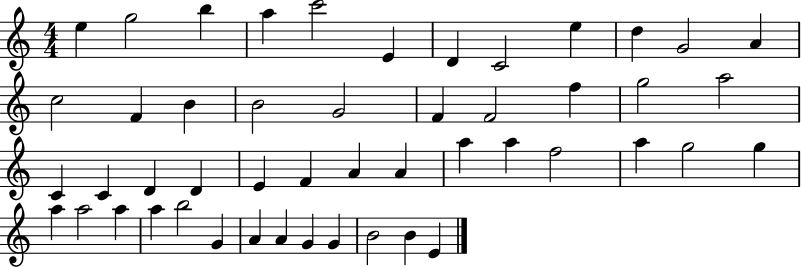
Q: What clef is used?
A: treble